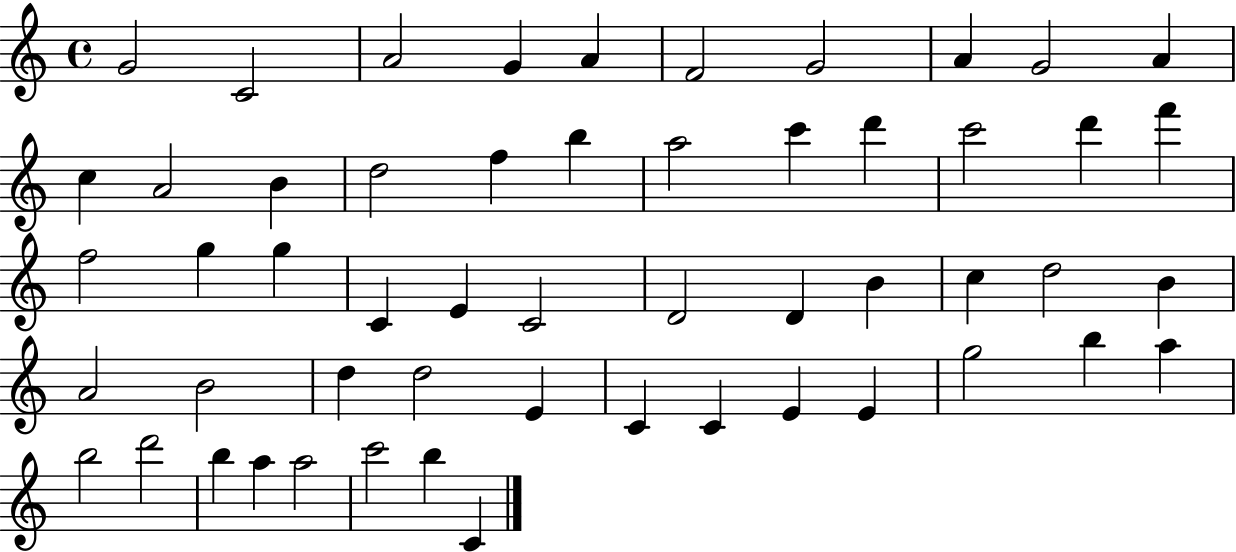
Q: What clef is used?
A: treble